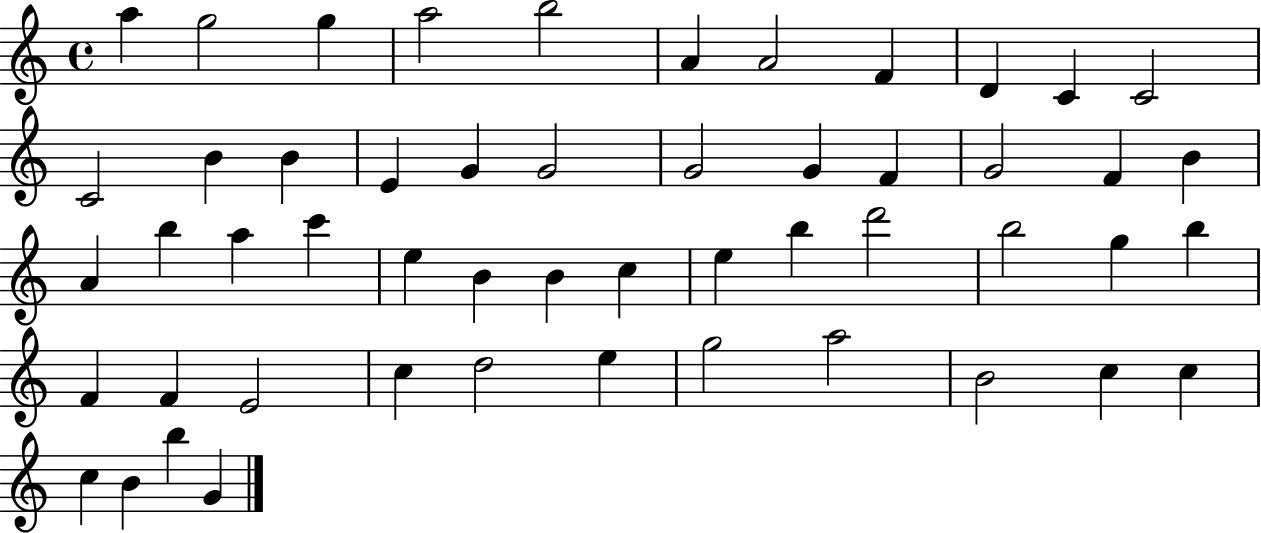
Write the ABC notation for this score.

X:1
T:
M:C
L:1/8
K:C
a2 g4 g2 | a4 b4 | A2 A4 F2 | D2 C2 C4 |
C4 B2 B2 | E2 G2 G4 | G4 G2 F2 | G4 F2 B2 |
A2 b2 a2 c'2 | e2 B2 B2 c2 | e2 b2 d'4 | b4 g2 b2 |
F2 F2 E4 | c2 d4 e2 | g4 a4 | B4 c2 c2 |
c2 B2 b2 G2 |]